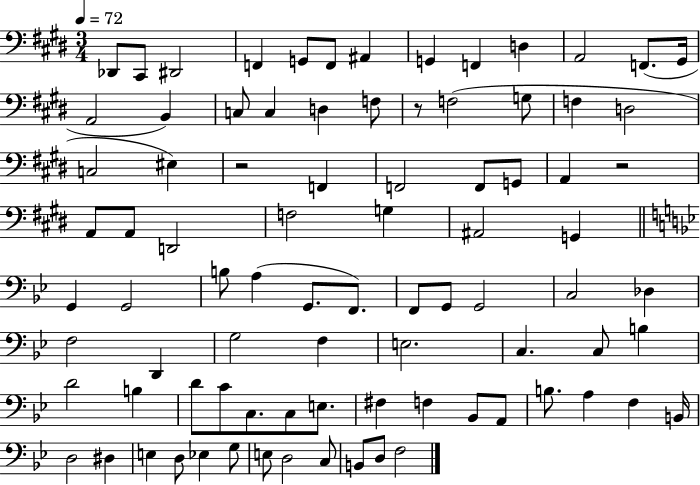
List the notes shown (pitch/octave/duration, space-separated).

Db2/e C#2/e D#2/h F2/q G2/e F2/e A#2/q G2/q F2/q D3/q A2/h F2/e. G#2/s A2/h B2/q C3/e C3/q D3/q F3/e R/e F3/h G3/e F3/q D3/h C3/h E#3/q R/h F2/q F2/h F2/e G2/e A2/q R/h A2/e A2/e D2/h F3/h G3/q A#2/h G2/q G2/q G2/h B3/e A3/q G2/e. F2/e. F2/e G2/e G2/h C3/h Db3/q F3/h D2/q G3/h F3/q E3/h. C3/q. C3/e B3/q D4/h B3/q D4/e C4/e C3/e. C3/e E3/e. F#3/q F3/q Bb2/e A2/e B3/e. A3/q F3/q B2/s D3/h D#3/q E3/q D3/e Eb3/q G3/e E3/e D3/h C3/e B2/e D3/e F3/h